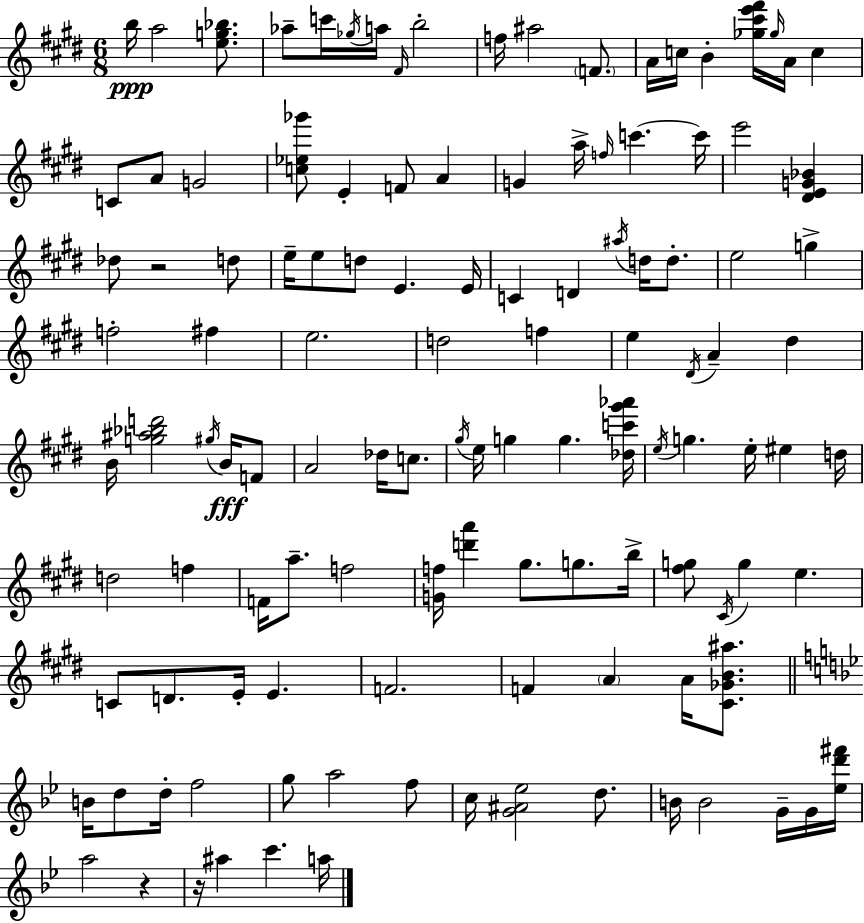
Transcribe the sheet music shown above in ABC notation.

X:1
T:
M:6/8
L:1/8
K:E
!ppp!b/2 a4 [e=g_b]3/2 | !tenuto!_a =c'/2 {/_g/2} =a/2 {F/2} .b4 | =f/2 ^a4 =F3/2 | A/2 =c/2 .B2 [_g^c'e'f']/2 {_g/2} A/2 =c2 |
=C A =G4 | [=c_e_g'] .=E2 =F A2 | =G2 !accent!a/2 {=f/2} =c'3- =c'/2 | e'4 [DE=G_B]2 |
_d z4 =d | !tenuto!e/2 e =d E3 E/2 | =C2 =D2 {/^a/2} =d/2 .=d3/2 | e4 !accent!=g2 |
.=f4 ^f2 | e6 | =d4 =f2 | e2 {/D/2} !tenuto!A2 d2 |
B/2 [=g^a_b=d']4 {/^g/2} !fff!=B/2 =F | A4 _d/2 =c3/2 | {/g/2} e/2 =g2 =g3 [_d=c'^g'_a']/2 | {/e/2} =g3 .e/2 ^e2 =d/2 |
=d4 =f2 | =F/2 !tenuto!a3/2 =f4 | [=G=f]/2 [=d'a']2 ^g3/2 =g3/2 !accent!b/2 | [f=g] {/C/2} =g2 e3 |
=C =D3/2 .E/2 E3 | =F6 | =F2 A2 A/2 [C_GB^a]3/2 ||
K:Bb
=B/2 d .d/2 f4 | g a4 f | c/2 [G^Ae]4 d3/2 | =B/2 =B4 !tenuto!G/2 G/2 [ed'^f']/2 |
a4 z2 | z/2 ^a2 c'3 =a/2 |]